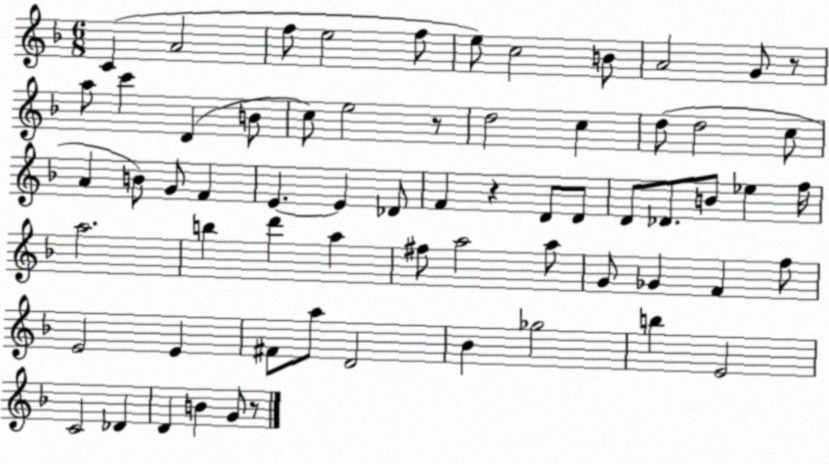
X:1
T:
M:6/8
L:1/8
K:F
(C2 A4 | f e4 f | e) c4 =B | A4 G z |
a c'2 (D2 =B | c) e4 z | d4 c2 | (d d4 c |
A2 =B) G F2 | E3- E2 _D | F2 z2 D D | D _D3/2 =B _e2 f/2 |
a6 | =b2 d'2 a2 | ^f a4 a | G _G2 F2 f |
E4 E2 | ^F a D4 | B2 _g4 | =b2 E4 |
C4 _D2 | D2 =B2 G z |]